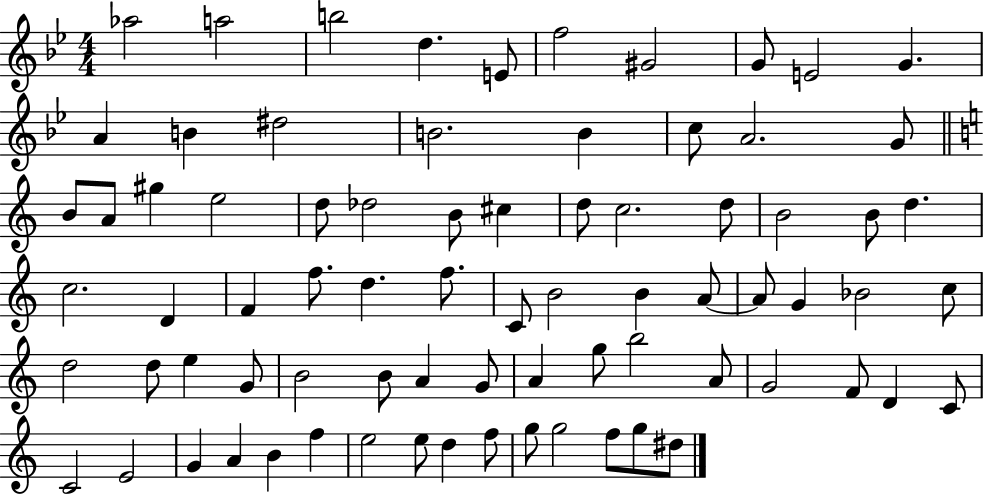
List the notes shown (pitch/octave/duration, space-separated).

Ab5/h A5/h B5/h D5/q. E4/e F5/h G#4/h G4/e E4/h G4/q. A4/q B4/q D#5/h B4/h. B4/q C5/e A4/h. G4/e B4/e A4/e G#5/q E5/h D5/e Db5/h B4/e C#5/q D5/e C5/h. D5/e B4/h B4/e D5/q. C5/h. D4/q F4/q F5/e. D5/q. F5/e. C4/e B4/h B4/q A4/e A4/e G4/q Bb4/h C5/e D5/h D5/e E5/q G4/e B4/h B4/e A4/q G4/e A4/q G5/e B5/h A4/e G4/h F4/e D4/q C4/e C4/h E4/h G4/q A4/q B4/q F5/q E5/h E5/e D5/q F5/e G5/e G5/h F5/e G5/e D#5/e